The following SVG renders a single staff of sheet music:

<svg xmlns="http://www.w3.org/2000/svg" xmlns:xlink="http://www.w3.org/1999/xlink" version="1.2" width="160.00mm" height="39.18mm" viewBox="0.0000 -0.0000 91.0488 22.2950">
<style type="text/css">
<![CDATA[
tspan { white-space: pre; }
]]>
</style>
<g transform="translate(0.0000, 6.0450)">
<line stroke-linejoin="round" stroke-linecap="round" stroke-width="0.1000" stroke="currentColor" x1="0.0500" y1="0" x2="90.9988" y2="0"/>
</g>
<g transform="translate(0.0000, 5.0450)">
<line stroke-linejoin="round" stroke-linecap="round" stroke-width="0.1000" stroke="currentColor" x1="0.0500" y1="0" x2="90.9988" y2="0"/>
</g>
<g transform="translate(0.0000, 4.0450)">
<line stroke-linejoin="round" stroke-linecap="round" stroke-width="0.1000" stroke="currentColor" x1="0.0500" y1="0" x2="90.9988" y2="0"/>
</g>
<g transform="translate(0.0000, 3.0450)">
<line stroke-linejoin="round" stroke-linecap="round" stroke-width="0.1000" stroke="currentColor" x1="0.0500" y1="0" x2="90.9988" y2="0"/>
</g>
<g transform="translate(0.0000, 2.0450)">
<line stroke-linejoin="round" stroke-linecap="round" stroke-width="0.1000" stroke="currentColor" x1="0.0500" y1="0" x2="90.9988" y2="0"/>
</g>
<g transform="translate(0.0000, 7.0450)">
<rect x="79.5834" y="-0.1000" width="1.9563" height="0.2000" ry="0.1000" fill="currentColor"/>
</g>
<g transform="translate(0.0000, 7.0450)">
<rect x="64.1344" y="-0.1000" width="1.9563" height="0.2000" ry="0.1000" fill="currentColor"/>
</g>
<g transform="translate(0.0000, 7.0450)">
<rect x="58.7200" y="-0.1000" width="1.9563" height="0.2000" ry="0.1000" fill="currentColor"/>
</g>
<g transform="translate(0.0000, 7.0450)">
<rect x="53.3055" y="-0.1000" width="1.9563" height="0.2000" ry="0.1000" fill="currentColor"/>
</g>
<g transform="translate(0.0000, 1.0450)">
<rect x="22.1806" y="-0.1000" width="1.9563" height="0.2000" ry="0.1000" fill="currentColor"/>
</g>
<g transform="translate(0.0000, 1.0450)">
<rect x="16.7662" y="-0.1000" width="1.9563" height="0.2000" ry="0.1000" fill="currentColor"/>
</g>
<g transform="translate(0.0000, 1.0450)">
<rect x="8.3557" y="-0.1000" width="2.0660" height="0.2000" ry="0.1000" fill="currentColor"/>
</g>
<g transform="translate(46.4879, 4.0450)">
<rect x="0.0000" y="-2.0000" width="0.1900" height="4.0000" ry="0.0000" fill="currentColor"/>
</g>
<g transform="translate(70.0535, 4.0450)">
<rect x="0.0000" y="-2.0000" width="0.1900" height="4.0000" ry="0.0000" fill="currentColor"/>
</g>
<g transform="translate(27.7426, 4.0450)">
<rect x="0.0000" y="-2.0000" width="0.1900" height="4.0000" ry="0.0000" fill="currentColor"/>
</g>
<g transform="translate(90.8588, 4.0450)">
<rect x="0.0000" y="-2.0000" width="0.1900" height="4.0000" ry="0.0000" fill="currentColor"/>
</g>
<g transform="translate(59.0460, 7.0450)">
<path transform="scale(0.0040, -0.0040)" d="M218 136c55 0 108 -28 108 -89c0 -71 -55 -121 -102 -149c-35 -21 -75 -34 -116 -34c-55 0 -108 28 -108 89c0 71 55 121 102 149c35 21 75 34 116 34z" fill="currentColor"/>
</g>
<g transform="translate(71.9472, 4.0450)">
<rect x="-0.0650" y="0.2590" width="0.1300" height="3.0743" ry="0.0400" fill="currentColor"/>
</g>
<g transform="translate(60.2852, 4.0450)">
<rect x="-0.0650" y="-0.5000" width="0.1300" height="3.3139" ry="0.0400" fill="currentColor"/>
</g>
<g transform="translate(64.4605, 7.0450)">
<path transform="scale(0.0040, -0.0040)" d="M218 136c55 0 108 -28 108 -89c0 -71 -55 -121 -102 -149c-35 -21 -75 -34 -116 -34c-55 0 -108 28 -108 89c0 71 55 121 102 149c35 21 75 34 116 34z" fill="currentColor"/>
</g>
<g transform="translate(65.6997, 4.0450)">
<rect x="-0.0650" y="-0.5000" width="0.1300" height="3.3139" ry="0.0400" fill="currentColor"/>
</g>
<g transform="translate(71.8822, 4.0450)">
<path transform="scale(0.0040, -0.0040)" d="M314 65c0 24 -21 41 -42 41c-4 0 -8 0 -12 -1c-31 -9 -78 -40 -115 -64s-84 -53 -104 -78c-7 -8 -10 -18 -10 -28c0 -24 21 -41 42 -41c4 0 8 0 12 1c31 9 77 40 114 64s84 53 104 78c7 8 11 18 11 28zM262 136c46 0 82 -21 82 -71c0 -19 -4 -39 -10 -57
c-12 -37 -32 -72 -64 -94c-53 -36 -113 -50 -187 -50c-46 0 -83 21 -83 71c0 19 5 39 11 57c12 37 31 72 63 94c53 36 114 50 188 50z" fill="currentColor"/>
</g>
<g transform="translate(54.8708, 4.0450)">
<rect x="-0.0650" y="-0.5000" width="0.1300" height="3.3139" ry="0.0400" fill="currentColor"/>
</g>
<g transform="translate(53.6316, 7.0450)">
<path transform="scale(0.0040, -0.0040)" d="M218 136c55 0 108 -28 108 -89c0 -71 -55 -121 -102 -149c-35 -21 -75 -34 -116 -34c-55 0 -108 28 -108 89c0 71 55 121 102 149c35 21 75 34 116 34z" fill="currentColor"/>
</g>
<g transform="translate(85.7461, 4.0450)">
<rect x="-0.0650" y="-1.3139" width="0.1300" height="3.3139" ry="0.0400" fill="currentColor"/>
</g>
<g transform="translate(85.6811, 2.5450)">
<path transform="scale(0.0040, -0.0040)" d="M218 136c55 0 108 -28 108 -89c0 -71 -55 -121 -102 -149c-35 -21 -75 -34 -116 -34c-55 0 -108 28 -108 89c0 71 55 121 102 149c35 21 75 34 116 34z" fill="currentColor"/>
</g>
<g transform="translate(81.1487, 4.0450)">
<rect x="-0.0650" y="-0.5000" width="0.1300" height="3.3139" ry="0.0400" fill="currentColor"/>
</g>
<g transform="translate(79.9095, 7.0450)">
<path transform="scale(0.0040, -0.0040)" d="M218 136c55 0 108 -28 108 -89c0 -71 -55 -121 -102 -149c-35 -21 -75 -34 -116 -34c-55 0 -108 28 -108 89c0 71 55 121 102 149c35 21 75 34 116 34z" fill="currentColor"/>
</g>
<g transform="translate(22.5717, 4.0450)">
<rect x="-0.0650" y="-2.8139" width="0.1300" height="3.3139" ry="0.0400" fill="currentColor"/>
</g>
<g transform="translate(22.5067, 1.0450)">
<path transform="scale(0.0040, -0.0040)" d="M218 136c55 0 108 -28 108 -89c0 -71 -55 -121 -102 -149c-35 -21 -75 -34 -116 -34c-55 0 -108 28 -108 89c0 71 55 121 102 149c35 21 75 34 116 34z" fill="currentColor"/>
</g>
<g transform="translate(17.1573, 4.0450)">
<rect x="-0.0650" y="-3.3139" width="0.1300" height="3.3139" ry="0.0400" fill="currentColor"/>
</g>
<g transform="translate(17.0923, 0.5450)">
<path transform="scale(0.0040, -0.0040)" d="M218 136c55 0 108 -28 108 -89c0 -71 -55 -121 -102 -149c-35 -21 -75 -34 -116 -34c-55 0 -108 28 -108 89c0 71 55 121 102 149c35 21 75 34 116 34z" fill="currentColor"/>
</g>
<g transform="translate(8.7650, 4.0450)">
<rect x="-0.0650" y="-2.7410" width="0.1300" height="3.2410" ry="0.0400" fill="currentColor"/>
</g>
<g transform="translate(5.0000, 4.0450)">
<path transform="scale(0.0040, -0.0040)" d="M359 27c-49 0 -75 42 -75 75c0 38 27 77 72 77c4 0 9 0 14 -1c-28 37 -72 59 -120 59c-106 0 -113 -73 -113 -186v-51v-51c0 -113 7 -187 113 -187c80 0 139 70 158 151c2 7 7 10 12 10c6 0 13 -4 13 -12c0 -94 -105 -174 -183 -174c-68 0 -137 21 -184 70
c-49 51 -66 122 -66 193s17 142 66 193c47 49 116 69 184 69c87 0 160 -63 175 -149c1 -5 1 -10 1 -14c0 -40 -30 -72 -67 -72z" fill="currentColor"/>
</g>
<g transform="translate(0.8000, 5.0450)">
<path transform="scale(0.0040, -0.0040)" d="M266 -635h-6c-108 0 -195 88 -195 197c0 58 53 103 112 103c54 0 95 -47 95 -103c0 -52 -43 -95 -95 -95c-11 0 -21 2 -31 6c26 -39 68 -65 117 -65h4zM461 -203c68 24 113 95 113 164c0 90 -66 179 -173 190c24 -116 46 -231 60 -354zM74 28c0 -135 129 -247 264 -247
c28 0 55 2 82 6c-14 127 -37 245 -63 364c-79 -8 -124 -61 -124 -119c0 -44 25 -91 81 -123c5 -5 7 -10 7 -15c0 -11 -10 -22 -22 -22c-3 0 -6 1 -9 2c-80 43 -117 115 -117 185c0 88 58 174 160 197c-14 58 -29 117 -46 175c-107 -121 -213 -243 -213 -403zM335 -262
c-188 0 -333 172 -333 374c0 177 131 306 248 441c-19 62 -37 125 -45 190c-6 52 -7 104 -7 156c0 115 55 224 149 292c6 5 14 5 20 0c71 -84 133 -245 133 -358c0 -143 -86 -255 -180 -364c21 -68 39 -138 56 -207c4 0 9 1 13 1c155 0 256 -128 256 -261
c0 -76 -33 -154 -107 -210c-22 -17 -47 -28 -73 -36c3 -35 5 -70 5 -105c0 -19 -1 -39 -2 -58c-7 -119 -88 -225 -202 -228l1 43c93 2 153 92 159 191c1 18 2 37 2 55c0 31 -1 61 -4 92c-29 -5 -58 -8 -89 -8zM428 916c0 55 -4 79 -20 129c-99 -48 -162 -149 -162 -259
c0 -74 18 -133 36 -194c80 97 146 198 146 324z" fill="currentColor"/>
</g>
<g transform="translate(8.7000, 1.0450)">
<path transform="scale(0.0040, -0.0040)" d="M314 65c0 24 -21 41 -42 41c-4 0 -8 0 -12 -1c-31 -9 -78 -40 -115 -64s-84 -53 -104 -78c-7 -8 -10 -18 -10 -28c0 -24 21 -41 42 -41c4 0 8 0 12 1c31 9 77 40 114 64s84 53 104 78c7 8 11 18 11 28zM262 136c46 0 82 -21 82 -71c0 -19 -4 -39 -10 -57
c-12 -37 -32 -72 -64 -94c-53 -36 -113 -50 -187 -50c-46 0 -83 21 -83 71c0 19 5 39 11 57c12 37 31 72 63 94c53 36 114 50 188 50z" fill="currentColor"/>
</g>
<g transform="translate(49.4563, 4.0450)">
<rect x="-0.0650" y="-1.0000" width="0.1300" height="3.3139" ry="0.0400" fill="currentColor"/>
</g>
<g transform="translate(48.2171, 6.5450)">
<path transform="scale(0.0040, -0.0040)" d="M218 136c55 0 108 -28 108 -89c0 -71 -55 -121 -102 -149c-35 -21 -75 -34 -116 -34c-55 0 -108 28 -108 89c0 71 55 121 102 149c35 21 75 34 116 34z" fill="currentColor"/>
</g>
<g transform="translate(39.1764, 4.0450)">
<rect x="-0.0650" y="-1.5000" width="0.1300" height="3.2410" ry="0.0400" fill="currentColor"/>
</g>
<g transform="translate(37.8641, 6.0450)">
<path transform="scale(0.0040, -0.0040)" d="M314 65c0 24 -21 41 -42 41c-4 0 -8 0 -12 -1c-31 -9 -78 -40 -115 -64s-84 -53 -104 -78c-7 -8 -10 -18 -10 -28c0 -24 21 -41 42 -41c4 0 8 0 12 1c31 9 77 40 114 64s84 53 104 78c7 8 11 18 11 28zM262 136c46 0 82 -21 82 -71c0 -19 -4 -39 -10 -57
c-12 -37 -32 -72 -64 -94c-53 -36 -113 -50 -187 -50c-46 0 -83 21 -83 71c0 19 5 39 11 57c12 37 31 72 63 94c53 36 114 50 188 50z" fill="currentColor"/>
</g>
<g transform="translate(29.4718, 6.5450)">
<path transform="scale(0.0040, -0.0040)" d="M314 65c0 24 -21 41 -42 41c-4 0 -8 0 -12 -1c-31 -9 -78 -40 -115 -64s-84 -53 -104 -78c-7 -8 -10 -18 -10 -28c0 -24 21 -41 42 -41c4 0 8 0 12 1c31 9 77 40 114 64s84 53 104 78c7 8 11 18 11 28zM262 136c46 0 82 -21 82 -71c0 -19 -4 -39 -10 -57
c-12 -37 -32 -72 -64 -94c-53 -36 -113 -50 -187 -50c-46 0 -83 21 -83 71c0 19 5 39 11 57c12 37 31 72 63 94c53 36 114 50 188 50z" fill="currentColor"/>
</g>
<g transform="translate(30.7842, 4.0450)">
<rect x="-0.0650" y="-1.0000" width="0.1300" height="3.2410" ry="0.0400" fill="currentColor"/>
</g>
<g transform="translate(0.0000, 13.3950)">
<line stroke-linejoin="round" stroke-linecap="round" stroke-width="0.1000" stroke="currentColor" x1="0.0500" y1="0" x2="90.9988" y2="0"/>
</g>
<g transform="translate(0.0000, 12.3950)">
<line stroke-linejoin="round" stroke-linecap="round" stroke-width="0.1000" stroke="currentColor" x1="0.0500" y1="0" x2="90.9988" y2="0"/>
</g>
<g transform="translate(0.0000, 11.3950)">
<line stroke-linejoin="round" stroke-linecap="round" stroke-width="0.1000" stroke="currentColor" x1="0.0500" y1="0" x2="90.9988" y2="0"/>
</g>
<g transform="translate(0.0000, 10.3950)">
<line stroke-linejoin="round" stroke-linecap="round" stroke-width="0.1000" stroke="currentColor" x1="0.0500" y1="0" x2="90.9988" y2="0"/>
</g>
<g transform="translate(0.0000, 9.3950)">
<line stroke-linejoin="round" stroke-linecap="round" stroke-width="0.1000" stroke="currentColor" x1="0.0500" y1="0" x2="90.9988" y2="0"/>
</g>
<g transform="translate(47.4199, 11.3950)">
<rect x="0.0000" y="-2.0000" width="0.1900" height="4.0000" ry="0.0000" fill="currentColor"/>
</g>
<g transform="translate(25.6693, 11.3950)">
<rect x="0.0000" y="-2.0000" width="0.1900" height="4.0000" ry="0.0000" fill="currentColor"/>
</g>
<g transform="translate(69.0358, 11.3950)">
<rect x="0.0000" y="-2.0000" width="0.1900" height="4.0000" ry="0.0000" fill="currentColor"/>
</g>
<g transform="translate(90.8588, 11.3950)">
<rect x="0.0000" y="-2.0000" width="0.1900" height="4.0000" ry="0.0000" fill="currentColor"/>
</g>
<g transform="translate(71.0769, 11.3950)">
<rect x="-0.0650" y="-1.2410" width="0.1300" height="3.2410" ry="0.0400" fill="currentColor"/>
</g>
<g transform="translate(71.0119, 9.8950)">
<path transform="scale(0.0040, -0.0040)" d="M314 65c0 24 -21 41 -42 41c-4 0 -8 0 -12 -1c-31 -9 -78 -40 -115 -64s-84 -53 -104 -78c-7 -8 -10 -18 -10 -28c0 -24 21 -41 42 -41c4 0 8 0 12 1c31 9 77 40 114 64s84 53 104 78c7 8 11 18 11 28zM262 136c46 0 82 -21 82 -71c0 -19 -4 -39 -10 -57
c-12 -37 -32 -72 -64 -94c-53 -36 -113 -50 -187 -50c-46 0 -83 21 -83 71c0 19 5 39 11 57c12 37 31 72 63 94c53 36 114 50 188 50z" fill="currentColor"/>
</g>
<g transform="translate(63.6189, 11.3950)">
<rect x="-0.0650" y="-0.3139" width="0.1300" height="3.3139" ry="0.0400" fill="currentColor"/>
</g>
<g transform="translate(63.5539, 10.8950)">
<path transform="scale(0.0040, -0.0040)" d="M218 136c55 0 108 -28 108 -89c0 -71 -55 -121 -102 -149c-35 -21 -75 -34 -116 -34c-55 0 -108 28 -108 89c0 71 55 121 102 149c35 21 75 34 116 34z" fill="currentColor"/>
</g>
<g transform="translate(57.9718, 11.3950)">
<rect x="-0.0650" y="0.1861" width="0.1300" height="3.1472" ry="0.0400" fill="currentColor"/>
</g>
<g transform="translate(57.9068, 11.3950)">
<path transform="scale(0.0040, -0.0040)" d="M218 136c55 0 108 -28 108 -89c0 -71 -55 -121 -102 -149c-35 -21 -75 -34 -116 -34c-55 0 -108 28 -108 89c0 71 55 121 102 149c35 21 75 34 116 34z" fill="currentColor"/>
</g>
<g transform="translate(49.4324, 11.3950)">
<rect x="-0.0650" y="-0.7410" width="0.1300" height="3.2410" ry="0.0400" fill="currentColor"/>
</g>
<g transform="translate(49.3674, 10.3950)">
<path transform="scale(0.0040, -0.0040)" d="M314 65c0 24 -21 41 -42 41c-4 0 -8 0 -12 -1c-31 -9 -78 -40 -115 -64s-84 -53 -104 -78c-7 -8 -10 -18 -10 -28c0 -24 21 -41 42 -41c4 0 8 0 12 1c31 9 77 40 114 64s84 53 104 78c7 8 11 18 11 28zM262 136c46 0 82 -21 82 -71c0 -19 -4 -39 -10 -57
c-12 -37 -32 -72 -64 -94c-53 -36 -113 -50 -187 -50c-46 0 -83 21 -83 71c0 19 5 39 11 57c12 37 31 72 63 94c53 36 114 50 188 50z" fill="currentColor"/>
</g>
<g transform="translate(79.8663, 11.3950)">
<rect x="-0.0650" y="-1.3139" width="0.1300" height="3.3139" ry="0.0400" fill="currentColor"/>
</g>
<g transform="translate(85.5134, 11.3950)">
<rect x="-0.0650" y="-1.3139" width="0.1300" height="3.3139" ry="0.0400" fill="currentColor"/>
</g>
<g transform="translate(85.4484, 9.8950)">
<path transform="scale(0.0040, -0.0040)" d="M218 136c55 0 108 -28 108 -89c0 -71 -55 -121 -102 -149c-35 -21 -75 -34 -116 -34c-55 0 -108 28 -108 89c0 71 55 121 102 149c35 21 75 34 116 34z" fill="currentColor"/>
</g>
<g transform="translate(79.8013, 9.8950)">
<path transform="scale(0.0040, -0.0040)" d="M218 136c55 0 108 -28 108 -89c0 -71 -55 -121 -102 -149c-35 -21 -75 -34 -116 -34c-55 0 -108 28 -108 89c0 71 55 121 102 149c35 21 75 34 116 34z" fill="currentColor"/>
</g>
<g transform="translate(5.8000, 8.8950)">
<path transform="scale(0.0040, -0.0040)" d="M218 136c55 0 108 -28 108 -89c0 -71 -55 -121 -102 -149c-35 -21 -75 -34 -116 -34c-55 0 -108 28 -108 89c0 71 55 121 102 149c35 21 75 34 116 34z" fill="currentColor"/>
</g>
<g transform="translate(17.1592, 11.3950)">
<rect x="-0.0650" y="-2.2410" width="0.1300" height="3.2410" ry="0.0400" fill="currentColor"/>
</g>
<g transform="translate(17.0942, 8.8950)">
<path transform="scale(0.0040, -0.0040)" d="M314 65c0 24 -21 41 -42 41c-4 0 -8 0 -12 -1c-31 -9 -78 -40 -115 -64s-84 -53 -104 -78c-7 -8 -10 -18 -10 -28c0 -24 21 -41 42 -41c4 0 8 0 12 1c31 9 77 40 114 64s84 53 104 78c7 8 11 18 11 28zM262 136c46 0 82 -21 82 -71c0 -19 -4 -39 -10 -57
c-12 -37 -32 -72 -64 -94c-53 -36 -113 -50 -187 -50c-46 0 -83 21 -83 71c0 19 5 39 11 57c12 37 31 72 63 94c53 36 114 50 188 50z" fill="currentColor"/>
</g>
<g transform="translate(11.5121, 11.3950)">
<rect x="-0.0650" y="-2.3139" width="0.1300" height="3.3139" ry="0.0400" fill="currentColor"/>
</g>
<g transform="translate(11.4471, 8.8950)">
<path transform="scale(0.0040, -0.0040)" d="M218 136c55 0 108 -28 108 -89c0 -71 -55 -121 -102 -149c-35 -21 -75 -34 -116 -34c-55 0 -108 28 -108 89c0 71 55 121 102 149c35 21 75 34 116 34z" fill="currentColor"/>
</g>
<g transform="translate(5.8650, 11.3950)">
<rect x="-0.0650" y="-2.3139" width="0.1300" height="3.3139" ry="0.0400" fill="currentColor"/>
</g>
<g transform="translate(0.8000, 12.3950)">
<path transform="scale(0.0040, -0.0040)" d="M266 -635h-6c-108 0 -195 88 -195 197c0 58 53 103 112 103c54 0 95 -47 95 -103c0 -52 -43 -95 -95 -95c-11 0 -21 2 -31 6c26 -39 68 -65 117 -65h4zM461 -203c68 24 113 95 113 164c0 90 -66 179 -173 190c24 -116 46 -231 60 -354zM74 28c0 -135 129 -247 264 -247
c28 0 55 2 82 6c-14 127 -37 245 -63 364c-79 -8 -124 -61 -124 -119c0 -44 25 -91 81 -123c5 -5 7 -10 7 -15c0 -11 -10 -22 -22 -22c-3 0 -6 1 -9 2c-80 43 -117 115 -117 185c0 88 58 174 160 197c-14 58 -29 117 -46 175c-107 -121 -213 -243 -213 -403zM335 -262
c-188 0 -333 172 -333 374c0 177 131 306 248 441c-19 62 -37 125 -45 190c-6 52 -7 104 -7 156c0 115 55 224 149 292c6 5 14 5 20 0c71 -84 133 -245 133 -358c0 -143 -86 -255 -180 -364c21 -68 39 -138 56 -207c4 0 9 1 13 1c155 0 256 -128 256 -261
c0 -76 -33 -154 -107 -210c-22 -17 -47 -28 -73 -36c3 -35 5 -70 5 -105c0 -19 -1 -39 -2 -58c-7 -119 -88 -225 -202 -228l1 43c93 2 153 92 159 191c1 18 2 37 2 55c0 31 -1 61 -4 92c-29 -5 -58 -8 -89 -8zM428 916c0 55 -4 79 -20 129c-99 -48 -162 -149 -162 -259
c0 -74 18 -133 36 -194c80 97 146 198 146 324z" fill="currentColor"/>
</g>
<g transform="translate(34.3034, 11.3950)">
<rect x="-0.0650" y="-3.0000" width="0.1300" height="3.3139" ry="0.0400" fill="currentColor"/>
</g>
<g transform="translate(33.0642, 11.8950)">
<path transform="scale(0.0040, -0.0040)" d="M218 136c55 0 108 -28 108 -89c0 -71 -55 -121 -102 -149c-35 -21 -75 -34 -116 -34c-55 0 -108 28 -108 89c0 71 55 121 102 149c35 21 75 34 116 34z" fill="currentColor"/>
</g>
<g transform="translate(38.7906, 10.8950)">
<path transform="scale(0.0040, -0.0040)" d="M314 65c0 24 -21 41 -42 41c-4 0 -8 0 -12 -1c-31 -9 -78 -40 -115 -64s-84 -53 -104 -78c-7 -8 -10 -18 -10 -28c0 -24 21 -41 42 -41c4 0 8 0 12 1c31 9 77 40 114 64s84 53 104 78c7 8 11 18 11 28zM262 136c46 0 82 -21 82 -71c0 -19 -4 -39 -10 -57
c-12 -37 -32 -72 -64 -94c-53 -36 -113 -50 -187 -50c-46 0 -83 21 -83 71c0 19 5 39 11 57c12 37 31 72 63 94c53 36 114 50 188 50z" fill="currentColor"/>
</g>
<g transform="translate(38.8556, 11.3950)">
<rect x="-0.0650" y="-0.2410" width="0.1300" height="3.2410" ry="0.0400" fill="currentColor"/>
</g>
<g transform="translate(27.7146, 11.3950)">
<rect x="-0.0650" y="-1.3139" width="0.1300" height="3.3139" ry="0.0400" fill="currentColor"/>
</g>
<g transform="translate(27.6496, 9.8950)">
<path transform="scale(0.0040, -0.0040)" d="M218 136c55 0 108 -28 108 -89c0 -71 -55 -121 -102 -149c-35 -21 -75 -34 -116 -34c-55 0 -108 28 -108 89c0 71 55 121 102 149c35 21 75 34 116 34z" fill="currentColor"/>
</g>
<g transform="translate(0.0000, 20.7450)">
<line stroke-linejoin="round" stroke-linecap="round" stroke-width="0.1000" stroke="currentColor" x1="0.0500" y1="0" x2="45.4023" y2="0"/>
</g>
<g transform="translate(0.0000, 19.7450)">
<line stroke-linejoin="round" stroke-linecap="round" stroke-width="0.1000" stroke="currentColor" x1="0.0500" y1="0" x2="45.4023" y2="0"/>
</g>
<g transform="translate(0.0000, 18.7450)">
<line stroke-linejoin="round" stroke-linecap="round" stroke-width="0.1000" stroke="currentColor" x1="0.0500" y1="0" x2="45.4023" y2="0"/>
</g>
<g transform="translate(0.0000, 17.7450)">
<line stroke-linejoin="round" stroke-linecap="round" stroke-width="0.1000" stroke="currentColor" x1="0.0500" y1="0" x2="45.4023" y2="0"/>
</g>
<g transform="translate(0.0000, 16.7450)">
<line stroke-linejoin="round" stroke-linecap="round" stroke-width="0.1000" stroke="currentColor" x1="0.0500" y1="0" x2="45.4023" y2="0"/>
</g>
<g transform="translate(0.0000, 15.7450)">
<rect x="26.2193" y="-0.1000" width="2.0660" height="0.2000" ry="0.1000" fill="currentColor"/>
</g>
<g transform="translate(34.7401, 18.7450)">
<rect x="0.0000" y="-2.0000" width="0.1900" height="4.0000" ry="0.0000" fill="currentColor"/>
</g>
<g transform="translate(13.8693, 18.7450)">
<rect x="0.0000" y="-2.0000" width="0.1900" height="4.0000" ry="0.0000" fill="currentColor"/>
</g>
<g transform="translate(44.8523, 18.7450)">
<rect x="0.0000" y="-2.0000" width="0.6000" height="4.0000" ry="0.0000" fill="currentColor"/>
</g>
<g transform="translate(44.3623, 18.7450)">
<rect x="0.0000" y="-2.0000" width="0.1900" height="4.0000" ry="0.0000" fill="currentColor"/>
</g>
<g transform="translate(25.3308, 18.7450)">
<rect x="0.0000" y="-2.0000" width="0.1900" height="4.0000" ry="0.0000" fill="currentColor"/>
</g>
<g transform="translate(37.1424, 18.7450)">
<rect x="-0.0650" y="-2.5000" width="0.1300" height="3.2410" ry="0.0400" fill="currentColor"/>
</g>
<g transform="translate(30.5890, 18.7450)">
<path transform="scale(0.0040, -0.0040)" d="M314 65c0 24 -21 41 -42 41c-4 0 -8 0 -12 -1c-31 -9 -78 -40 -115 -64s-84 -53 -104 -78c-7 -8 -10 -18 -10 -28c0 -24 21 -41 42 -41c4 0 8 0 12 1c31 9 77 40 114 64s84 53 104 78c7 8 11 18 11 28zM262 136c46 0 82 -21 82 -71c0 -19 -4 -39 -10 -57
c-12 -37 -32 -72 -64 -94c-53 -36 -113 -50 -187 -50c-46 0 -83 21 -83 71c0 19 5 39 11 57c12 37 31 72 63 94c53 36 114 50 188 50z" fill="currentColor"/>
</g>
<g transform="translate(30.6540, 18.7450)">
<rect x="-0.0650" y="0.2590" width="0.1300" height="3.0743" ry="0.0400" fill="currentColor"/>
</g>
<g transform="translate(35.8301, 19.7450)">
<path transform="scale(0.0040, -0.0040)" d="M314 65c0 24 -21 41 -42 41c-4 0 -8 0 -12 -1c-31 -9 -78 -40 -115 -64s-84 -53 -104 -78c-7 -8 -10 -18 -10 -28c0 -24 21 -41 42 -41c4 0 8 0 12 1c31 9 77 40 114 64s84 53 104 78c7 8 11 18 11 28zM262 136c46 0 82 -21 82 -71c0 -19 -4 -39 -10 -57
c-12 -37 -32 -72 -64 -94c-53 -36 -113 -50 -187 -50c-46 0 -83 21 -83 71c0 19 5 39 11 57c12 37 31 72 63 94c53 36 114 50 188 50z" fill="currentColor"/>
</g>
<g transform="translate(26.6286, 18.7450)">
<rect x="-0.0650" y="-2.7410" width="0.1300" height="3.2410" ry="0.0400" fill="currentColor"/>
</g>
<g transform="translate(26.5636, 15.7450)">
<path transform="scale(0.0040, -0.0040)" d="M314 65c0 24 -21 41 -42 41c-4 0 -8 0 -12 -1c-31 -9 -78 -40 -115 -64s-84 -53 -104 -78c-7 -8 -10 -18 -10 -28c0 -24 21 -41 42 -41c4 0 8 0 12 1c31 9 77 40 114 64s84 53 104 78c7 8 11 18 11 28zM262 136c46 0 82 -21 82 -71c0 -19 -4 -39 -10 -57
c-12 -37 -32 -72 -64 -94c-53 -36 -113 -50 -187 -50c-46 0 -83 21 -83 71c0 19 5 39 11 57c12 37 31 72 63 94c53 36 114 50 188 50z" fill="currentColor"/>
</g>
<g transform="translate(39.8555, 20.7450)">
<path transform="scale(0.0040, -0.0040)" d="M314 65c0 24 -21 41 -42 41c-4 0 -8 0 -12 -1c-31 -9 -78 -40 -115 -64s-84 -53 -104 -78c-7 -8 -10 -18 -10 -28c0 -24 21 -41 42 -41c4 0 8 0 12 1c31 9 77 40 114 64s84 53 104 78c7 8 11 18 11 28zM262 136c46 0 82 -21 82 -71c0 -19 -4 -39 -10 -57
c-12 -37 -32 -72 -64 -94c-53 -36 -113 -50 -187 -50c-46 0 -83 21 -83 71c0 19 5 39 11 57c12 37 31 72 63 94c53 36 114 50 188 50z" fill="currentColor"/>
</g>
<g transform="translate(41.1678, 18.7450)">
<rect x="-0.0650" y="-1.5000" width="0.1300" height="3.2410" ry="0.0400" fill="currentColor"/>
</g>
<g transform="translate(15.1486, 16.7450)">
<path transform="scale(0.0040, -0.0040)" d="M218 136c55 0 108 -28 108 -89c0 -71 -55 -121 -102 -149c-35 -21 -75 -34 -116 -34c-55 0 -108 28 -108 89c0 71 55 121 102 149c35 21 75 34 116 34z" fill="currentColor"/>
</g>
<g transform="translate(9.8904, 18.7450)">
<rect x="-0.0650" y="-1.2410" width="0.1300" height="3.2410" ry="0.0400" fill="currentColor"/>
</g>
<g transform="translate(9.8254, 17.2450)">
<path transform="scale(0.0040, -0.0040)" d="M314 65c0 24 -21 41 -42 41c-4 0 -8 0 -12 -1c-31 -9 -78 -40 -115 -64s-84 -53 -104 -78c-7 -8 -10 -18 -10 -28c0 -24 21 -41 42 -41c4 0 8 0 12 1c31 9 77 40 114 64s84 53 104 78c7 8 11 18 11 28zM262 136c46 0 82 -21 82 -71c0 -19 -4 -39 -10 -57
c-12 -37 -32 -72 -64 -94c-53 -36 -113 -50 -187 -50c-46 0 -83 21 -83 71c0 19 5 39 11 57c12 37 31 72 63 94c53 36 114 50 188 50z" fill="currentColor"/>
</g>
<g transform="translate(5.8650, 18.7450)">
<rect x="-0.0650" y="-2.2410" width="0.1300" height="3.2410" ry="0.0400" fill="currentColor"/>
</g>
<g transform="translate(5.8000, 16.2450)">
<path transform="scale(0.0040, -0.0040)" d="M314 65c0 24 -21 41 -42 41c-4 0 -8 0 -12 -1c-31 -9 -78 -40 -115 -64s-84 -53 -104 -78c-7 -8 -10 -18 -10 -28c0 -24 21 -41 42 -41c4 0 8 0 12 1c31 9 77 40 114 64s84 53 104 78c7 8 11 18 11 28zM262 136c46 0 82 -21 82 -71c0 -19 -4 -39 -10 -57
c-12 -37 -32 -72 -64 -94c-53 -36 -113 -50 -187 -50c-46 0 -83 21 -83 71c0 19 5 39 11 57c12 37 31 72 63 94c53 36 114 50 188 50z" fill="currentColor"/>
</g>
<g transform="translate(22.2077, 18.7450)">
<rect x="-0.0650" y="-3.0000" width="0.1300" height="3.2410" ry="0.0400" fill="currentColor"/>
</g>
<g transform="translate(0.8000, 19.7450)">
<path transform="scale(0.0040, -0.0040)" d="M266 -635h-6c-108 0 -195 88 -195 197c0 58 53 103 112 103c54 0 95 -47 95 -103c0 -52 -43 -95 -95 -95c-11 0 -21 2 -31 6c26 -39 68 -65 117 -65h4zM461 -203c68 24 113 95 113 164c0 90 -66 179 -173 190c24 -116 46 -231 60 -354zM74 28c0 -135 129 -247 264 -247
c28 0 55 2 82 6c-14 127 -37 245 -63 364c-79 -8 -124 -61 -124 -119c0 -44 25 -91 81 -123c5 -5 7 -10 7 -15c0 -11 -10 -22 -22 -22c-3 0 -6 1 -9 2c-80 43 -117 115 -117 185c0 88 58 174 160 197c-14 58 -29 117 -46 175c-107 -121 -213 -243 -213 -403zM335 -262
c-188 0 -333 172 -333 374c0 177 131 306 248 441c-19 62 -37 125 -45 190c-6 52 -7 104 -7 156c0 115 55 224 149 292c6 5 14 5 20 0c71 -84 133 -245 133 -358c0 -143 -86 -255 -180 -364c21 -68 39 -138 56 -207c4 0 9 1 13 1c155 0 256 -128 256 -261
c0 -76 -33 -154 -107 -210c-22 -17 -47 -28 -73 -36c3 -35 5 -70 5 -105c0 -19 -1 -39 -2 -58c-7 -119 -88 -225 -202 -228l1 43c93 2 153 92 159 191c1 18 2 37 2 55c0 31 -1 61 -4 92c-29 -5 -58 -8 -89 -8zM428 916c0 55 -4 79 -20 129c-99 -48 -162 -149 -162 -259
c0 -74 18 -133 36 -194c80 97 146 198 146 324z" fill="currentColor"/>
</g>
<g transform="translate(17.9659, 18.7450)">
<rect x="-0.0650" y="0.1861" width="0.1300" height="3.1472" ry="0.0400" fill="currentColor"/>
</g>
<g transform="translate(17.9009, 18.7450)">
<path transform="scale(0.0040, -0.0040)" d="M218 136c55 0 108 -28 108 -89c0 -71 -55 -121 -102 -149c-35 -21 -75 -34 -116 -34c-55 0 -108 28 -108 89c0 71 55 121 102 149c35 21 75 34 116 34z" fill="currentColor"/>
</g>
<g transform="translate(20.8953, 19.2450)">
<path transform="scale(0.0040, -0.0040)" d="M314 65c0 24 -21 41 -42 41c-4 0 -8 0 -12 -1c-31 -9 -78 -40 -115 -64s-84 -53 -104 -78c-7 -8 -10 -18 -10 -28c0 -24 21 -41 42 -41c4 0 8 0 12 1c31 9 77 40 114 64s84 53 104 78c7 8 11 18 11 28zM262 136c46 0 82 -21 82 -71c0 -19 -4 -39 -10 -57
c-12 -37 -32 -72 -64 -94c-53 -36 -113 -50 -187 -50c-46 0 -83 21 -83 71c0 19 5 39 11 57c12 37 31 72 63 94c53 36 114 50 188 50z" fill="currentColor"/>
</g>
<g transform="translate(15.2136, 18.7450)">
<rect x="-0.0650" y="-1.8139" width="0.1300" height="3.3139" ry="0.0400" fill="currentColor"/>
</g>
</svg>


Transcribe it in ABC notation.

X:1
T:
M:C
L:1/8
K:C
a4 b2 a2 | D4 E4 | D2 C2 C2 C2 | B4 C2 e2 |
g2 g2 g4 | e2 A2 c4 | d4 B2 c2 | e4 e2 e2 |
g4 e4 | f2 B2 A4 | a4 B4 | G4 E4 |]